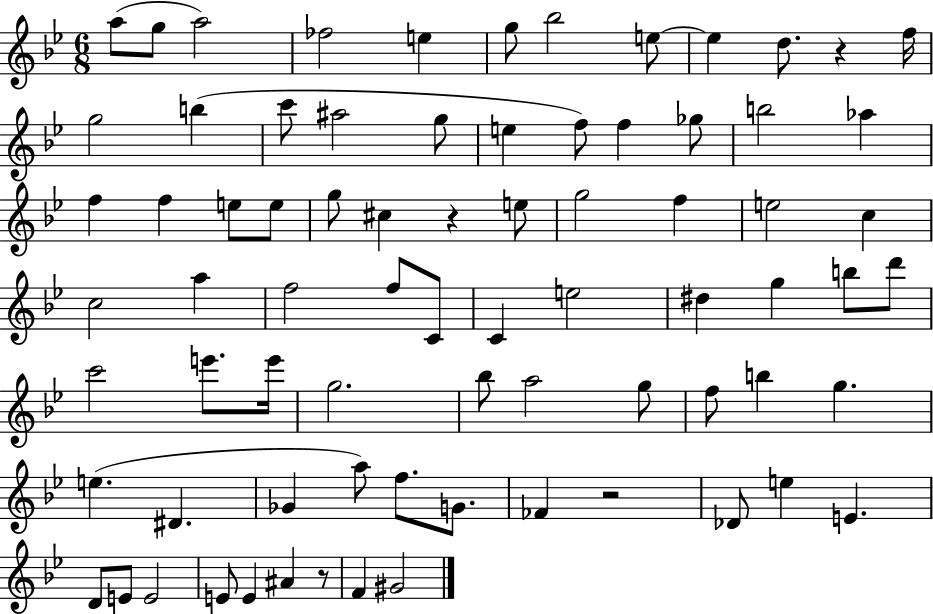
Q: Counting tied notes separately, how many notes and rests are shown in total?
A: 76